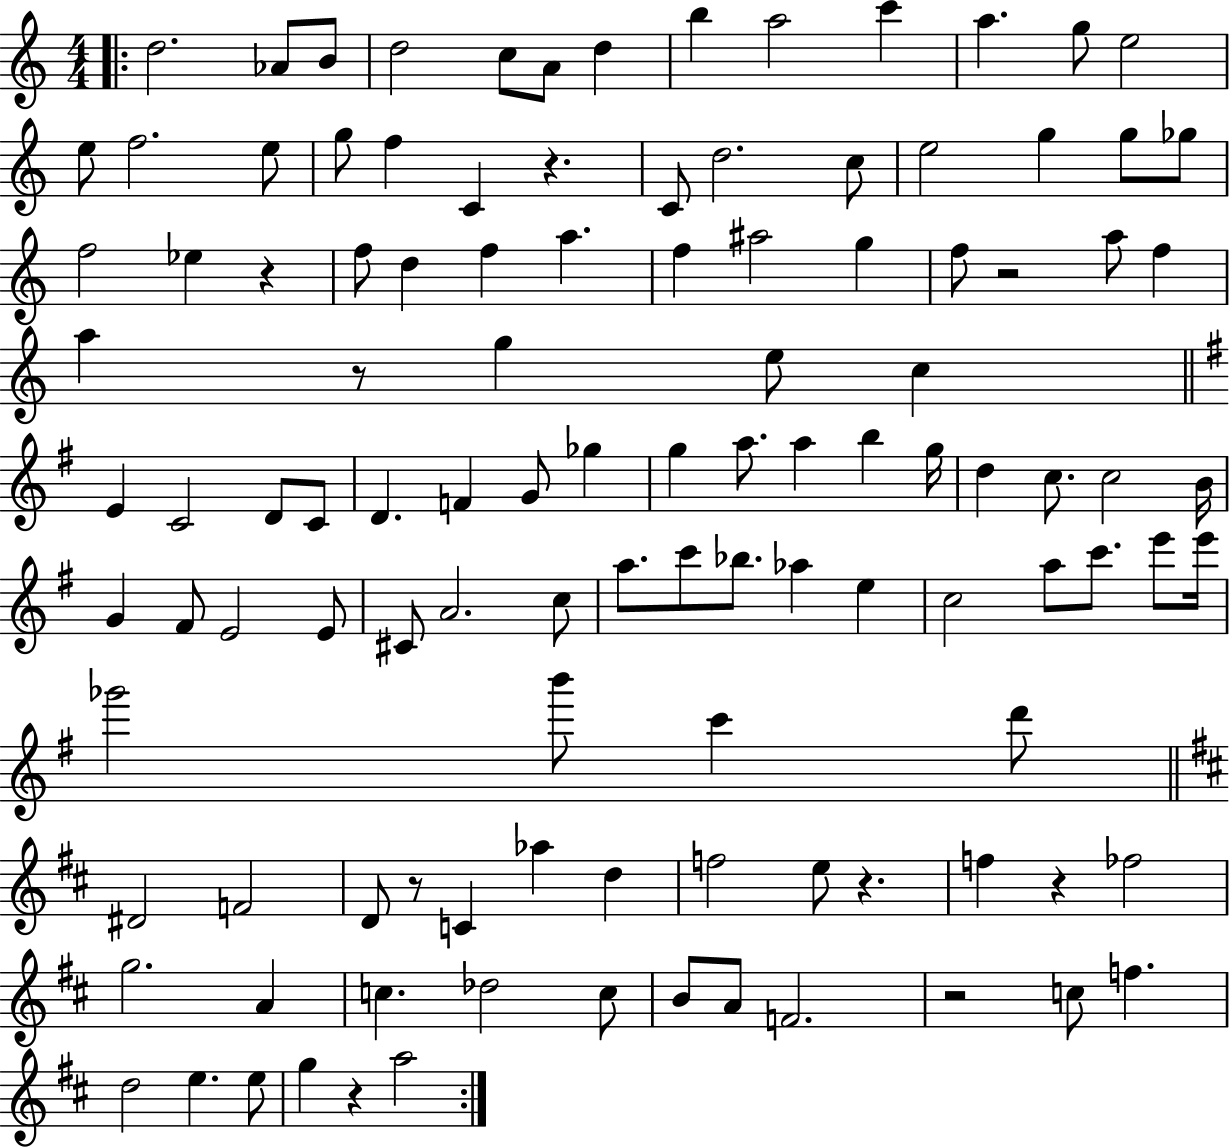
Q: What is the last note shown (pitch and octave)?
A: A5